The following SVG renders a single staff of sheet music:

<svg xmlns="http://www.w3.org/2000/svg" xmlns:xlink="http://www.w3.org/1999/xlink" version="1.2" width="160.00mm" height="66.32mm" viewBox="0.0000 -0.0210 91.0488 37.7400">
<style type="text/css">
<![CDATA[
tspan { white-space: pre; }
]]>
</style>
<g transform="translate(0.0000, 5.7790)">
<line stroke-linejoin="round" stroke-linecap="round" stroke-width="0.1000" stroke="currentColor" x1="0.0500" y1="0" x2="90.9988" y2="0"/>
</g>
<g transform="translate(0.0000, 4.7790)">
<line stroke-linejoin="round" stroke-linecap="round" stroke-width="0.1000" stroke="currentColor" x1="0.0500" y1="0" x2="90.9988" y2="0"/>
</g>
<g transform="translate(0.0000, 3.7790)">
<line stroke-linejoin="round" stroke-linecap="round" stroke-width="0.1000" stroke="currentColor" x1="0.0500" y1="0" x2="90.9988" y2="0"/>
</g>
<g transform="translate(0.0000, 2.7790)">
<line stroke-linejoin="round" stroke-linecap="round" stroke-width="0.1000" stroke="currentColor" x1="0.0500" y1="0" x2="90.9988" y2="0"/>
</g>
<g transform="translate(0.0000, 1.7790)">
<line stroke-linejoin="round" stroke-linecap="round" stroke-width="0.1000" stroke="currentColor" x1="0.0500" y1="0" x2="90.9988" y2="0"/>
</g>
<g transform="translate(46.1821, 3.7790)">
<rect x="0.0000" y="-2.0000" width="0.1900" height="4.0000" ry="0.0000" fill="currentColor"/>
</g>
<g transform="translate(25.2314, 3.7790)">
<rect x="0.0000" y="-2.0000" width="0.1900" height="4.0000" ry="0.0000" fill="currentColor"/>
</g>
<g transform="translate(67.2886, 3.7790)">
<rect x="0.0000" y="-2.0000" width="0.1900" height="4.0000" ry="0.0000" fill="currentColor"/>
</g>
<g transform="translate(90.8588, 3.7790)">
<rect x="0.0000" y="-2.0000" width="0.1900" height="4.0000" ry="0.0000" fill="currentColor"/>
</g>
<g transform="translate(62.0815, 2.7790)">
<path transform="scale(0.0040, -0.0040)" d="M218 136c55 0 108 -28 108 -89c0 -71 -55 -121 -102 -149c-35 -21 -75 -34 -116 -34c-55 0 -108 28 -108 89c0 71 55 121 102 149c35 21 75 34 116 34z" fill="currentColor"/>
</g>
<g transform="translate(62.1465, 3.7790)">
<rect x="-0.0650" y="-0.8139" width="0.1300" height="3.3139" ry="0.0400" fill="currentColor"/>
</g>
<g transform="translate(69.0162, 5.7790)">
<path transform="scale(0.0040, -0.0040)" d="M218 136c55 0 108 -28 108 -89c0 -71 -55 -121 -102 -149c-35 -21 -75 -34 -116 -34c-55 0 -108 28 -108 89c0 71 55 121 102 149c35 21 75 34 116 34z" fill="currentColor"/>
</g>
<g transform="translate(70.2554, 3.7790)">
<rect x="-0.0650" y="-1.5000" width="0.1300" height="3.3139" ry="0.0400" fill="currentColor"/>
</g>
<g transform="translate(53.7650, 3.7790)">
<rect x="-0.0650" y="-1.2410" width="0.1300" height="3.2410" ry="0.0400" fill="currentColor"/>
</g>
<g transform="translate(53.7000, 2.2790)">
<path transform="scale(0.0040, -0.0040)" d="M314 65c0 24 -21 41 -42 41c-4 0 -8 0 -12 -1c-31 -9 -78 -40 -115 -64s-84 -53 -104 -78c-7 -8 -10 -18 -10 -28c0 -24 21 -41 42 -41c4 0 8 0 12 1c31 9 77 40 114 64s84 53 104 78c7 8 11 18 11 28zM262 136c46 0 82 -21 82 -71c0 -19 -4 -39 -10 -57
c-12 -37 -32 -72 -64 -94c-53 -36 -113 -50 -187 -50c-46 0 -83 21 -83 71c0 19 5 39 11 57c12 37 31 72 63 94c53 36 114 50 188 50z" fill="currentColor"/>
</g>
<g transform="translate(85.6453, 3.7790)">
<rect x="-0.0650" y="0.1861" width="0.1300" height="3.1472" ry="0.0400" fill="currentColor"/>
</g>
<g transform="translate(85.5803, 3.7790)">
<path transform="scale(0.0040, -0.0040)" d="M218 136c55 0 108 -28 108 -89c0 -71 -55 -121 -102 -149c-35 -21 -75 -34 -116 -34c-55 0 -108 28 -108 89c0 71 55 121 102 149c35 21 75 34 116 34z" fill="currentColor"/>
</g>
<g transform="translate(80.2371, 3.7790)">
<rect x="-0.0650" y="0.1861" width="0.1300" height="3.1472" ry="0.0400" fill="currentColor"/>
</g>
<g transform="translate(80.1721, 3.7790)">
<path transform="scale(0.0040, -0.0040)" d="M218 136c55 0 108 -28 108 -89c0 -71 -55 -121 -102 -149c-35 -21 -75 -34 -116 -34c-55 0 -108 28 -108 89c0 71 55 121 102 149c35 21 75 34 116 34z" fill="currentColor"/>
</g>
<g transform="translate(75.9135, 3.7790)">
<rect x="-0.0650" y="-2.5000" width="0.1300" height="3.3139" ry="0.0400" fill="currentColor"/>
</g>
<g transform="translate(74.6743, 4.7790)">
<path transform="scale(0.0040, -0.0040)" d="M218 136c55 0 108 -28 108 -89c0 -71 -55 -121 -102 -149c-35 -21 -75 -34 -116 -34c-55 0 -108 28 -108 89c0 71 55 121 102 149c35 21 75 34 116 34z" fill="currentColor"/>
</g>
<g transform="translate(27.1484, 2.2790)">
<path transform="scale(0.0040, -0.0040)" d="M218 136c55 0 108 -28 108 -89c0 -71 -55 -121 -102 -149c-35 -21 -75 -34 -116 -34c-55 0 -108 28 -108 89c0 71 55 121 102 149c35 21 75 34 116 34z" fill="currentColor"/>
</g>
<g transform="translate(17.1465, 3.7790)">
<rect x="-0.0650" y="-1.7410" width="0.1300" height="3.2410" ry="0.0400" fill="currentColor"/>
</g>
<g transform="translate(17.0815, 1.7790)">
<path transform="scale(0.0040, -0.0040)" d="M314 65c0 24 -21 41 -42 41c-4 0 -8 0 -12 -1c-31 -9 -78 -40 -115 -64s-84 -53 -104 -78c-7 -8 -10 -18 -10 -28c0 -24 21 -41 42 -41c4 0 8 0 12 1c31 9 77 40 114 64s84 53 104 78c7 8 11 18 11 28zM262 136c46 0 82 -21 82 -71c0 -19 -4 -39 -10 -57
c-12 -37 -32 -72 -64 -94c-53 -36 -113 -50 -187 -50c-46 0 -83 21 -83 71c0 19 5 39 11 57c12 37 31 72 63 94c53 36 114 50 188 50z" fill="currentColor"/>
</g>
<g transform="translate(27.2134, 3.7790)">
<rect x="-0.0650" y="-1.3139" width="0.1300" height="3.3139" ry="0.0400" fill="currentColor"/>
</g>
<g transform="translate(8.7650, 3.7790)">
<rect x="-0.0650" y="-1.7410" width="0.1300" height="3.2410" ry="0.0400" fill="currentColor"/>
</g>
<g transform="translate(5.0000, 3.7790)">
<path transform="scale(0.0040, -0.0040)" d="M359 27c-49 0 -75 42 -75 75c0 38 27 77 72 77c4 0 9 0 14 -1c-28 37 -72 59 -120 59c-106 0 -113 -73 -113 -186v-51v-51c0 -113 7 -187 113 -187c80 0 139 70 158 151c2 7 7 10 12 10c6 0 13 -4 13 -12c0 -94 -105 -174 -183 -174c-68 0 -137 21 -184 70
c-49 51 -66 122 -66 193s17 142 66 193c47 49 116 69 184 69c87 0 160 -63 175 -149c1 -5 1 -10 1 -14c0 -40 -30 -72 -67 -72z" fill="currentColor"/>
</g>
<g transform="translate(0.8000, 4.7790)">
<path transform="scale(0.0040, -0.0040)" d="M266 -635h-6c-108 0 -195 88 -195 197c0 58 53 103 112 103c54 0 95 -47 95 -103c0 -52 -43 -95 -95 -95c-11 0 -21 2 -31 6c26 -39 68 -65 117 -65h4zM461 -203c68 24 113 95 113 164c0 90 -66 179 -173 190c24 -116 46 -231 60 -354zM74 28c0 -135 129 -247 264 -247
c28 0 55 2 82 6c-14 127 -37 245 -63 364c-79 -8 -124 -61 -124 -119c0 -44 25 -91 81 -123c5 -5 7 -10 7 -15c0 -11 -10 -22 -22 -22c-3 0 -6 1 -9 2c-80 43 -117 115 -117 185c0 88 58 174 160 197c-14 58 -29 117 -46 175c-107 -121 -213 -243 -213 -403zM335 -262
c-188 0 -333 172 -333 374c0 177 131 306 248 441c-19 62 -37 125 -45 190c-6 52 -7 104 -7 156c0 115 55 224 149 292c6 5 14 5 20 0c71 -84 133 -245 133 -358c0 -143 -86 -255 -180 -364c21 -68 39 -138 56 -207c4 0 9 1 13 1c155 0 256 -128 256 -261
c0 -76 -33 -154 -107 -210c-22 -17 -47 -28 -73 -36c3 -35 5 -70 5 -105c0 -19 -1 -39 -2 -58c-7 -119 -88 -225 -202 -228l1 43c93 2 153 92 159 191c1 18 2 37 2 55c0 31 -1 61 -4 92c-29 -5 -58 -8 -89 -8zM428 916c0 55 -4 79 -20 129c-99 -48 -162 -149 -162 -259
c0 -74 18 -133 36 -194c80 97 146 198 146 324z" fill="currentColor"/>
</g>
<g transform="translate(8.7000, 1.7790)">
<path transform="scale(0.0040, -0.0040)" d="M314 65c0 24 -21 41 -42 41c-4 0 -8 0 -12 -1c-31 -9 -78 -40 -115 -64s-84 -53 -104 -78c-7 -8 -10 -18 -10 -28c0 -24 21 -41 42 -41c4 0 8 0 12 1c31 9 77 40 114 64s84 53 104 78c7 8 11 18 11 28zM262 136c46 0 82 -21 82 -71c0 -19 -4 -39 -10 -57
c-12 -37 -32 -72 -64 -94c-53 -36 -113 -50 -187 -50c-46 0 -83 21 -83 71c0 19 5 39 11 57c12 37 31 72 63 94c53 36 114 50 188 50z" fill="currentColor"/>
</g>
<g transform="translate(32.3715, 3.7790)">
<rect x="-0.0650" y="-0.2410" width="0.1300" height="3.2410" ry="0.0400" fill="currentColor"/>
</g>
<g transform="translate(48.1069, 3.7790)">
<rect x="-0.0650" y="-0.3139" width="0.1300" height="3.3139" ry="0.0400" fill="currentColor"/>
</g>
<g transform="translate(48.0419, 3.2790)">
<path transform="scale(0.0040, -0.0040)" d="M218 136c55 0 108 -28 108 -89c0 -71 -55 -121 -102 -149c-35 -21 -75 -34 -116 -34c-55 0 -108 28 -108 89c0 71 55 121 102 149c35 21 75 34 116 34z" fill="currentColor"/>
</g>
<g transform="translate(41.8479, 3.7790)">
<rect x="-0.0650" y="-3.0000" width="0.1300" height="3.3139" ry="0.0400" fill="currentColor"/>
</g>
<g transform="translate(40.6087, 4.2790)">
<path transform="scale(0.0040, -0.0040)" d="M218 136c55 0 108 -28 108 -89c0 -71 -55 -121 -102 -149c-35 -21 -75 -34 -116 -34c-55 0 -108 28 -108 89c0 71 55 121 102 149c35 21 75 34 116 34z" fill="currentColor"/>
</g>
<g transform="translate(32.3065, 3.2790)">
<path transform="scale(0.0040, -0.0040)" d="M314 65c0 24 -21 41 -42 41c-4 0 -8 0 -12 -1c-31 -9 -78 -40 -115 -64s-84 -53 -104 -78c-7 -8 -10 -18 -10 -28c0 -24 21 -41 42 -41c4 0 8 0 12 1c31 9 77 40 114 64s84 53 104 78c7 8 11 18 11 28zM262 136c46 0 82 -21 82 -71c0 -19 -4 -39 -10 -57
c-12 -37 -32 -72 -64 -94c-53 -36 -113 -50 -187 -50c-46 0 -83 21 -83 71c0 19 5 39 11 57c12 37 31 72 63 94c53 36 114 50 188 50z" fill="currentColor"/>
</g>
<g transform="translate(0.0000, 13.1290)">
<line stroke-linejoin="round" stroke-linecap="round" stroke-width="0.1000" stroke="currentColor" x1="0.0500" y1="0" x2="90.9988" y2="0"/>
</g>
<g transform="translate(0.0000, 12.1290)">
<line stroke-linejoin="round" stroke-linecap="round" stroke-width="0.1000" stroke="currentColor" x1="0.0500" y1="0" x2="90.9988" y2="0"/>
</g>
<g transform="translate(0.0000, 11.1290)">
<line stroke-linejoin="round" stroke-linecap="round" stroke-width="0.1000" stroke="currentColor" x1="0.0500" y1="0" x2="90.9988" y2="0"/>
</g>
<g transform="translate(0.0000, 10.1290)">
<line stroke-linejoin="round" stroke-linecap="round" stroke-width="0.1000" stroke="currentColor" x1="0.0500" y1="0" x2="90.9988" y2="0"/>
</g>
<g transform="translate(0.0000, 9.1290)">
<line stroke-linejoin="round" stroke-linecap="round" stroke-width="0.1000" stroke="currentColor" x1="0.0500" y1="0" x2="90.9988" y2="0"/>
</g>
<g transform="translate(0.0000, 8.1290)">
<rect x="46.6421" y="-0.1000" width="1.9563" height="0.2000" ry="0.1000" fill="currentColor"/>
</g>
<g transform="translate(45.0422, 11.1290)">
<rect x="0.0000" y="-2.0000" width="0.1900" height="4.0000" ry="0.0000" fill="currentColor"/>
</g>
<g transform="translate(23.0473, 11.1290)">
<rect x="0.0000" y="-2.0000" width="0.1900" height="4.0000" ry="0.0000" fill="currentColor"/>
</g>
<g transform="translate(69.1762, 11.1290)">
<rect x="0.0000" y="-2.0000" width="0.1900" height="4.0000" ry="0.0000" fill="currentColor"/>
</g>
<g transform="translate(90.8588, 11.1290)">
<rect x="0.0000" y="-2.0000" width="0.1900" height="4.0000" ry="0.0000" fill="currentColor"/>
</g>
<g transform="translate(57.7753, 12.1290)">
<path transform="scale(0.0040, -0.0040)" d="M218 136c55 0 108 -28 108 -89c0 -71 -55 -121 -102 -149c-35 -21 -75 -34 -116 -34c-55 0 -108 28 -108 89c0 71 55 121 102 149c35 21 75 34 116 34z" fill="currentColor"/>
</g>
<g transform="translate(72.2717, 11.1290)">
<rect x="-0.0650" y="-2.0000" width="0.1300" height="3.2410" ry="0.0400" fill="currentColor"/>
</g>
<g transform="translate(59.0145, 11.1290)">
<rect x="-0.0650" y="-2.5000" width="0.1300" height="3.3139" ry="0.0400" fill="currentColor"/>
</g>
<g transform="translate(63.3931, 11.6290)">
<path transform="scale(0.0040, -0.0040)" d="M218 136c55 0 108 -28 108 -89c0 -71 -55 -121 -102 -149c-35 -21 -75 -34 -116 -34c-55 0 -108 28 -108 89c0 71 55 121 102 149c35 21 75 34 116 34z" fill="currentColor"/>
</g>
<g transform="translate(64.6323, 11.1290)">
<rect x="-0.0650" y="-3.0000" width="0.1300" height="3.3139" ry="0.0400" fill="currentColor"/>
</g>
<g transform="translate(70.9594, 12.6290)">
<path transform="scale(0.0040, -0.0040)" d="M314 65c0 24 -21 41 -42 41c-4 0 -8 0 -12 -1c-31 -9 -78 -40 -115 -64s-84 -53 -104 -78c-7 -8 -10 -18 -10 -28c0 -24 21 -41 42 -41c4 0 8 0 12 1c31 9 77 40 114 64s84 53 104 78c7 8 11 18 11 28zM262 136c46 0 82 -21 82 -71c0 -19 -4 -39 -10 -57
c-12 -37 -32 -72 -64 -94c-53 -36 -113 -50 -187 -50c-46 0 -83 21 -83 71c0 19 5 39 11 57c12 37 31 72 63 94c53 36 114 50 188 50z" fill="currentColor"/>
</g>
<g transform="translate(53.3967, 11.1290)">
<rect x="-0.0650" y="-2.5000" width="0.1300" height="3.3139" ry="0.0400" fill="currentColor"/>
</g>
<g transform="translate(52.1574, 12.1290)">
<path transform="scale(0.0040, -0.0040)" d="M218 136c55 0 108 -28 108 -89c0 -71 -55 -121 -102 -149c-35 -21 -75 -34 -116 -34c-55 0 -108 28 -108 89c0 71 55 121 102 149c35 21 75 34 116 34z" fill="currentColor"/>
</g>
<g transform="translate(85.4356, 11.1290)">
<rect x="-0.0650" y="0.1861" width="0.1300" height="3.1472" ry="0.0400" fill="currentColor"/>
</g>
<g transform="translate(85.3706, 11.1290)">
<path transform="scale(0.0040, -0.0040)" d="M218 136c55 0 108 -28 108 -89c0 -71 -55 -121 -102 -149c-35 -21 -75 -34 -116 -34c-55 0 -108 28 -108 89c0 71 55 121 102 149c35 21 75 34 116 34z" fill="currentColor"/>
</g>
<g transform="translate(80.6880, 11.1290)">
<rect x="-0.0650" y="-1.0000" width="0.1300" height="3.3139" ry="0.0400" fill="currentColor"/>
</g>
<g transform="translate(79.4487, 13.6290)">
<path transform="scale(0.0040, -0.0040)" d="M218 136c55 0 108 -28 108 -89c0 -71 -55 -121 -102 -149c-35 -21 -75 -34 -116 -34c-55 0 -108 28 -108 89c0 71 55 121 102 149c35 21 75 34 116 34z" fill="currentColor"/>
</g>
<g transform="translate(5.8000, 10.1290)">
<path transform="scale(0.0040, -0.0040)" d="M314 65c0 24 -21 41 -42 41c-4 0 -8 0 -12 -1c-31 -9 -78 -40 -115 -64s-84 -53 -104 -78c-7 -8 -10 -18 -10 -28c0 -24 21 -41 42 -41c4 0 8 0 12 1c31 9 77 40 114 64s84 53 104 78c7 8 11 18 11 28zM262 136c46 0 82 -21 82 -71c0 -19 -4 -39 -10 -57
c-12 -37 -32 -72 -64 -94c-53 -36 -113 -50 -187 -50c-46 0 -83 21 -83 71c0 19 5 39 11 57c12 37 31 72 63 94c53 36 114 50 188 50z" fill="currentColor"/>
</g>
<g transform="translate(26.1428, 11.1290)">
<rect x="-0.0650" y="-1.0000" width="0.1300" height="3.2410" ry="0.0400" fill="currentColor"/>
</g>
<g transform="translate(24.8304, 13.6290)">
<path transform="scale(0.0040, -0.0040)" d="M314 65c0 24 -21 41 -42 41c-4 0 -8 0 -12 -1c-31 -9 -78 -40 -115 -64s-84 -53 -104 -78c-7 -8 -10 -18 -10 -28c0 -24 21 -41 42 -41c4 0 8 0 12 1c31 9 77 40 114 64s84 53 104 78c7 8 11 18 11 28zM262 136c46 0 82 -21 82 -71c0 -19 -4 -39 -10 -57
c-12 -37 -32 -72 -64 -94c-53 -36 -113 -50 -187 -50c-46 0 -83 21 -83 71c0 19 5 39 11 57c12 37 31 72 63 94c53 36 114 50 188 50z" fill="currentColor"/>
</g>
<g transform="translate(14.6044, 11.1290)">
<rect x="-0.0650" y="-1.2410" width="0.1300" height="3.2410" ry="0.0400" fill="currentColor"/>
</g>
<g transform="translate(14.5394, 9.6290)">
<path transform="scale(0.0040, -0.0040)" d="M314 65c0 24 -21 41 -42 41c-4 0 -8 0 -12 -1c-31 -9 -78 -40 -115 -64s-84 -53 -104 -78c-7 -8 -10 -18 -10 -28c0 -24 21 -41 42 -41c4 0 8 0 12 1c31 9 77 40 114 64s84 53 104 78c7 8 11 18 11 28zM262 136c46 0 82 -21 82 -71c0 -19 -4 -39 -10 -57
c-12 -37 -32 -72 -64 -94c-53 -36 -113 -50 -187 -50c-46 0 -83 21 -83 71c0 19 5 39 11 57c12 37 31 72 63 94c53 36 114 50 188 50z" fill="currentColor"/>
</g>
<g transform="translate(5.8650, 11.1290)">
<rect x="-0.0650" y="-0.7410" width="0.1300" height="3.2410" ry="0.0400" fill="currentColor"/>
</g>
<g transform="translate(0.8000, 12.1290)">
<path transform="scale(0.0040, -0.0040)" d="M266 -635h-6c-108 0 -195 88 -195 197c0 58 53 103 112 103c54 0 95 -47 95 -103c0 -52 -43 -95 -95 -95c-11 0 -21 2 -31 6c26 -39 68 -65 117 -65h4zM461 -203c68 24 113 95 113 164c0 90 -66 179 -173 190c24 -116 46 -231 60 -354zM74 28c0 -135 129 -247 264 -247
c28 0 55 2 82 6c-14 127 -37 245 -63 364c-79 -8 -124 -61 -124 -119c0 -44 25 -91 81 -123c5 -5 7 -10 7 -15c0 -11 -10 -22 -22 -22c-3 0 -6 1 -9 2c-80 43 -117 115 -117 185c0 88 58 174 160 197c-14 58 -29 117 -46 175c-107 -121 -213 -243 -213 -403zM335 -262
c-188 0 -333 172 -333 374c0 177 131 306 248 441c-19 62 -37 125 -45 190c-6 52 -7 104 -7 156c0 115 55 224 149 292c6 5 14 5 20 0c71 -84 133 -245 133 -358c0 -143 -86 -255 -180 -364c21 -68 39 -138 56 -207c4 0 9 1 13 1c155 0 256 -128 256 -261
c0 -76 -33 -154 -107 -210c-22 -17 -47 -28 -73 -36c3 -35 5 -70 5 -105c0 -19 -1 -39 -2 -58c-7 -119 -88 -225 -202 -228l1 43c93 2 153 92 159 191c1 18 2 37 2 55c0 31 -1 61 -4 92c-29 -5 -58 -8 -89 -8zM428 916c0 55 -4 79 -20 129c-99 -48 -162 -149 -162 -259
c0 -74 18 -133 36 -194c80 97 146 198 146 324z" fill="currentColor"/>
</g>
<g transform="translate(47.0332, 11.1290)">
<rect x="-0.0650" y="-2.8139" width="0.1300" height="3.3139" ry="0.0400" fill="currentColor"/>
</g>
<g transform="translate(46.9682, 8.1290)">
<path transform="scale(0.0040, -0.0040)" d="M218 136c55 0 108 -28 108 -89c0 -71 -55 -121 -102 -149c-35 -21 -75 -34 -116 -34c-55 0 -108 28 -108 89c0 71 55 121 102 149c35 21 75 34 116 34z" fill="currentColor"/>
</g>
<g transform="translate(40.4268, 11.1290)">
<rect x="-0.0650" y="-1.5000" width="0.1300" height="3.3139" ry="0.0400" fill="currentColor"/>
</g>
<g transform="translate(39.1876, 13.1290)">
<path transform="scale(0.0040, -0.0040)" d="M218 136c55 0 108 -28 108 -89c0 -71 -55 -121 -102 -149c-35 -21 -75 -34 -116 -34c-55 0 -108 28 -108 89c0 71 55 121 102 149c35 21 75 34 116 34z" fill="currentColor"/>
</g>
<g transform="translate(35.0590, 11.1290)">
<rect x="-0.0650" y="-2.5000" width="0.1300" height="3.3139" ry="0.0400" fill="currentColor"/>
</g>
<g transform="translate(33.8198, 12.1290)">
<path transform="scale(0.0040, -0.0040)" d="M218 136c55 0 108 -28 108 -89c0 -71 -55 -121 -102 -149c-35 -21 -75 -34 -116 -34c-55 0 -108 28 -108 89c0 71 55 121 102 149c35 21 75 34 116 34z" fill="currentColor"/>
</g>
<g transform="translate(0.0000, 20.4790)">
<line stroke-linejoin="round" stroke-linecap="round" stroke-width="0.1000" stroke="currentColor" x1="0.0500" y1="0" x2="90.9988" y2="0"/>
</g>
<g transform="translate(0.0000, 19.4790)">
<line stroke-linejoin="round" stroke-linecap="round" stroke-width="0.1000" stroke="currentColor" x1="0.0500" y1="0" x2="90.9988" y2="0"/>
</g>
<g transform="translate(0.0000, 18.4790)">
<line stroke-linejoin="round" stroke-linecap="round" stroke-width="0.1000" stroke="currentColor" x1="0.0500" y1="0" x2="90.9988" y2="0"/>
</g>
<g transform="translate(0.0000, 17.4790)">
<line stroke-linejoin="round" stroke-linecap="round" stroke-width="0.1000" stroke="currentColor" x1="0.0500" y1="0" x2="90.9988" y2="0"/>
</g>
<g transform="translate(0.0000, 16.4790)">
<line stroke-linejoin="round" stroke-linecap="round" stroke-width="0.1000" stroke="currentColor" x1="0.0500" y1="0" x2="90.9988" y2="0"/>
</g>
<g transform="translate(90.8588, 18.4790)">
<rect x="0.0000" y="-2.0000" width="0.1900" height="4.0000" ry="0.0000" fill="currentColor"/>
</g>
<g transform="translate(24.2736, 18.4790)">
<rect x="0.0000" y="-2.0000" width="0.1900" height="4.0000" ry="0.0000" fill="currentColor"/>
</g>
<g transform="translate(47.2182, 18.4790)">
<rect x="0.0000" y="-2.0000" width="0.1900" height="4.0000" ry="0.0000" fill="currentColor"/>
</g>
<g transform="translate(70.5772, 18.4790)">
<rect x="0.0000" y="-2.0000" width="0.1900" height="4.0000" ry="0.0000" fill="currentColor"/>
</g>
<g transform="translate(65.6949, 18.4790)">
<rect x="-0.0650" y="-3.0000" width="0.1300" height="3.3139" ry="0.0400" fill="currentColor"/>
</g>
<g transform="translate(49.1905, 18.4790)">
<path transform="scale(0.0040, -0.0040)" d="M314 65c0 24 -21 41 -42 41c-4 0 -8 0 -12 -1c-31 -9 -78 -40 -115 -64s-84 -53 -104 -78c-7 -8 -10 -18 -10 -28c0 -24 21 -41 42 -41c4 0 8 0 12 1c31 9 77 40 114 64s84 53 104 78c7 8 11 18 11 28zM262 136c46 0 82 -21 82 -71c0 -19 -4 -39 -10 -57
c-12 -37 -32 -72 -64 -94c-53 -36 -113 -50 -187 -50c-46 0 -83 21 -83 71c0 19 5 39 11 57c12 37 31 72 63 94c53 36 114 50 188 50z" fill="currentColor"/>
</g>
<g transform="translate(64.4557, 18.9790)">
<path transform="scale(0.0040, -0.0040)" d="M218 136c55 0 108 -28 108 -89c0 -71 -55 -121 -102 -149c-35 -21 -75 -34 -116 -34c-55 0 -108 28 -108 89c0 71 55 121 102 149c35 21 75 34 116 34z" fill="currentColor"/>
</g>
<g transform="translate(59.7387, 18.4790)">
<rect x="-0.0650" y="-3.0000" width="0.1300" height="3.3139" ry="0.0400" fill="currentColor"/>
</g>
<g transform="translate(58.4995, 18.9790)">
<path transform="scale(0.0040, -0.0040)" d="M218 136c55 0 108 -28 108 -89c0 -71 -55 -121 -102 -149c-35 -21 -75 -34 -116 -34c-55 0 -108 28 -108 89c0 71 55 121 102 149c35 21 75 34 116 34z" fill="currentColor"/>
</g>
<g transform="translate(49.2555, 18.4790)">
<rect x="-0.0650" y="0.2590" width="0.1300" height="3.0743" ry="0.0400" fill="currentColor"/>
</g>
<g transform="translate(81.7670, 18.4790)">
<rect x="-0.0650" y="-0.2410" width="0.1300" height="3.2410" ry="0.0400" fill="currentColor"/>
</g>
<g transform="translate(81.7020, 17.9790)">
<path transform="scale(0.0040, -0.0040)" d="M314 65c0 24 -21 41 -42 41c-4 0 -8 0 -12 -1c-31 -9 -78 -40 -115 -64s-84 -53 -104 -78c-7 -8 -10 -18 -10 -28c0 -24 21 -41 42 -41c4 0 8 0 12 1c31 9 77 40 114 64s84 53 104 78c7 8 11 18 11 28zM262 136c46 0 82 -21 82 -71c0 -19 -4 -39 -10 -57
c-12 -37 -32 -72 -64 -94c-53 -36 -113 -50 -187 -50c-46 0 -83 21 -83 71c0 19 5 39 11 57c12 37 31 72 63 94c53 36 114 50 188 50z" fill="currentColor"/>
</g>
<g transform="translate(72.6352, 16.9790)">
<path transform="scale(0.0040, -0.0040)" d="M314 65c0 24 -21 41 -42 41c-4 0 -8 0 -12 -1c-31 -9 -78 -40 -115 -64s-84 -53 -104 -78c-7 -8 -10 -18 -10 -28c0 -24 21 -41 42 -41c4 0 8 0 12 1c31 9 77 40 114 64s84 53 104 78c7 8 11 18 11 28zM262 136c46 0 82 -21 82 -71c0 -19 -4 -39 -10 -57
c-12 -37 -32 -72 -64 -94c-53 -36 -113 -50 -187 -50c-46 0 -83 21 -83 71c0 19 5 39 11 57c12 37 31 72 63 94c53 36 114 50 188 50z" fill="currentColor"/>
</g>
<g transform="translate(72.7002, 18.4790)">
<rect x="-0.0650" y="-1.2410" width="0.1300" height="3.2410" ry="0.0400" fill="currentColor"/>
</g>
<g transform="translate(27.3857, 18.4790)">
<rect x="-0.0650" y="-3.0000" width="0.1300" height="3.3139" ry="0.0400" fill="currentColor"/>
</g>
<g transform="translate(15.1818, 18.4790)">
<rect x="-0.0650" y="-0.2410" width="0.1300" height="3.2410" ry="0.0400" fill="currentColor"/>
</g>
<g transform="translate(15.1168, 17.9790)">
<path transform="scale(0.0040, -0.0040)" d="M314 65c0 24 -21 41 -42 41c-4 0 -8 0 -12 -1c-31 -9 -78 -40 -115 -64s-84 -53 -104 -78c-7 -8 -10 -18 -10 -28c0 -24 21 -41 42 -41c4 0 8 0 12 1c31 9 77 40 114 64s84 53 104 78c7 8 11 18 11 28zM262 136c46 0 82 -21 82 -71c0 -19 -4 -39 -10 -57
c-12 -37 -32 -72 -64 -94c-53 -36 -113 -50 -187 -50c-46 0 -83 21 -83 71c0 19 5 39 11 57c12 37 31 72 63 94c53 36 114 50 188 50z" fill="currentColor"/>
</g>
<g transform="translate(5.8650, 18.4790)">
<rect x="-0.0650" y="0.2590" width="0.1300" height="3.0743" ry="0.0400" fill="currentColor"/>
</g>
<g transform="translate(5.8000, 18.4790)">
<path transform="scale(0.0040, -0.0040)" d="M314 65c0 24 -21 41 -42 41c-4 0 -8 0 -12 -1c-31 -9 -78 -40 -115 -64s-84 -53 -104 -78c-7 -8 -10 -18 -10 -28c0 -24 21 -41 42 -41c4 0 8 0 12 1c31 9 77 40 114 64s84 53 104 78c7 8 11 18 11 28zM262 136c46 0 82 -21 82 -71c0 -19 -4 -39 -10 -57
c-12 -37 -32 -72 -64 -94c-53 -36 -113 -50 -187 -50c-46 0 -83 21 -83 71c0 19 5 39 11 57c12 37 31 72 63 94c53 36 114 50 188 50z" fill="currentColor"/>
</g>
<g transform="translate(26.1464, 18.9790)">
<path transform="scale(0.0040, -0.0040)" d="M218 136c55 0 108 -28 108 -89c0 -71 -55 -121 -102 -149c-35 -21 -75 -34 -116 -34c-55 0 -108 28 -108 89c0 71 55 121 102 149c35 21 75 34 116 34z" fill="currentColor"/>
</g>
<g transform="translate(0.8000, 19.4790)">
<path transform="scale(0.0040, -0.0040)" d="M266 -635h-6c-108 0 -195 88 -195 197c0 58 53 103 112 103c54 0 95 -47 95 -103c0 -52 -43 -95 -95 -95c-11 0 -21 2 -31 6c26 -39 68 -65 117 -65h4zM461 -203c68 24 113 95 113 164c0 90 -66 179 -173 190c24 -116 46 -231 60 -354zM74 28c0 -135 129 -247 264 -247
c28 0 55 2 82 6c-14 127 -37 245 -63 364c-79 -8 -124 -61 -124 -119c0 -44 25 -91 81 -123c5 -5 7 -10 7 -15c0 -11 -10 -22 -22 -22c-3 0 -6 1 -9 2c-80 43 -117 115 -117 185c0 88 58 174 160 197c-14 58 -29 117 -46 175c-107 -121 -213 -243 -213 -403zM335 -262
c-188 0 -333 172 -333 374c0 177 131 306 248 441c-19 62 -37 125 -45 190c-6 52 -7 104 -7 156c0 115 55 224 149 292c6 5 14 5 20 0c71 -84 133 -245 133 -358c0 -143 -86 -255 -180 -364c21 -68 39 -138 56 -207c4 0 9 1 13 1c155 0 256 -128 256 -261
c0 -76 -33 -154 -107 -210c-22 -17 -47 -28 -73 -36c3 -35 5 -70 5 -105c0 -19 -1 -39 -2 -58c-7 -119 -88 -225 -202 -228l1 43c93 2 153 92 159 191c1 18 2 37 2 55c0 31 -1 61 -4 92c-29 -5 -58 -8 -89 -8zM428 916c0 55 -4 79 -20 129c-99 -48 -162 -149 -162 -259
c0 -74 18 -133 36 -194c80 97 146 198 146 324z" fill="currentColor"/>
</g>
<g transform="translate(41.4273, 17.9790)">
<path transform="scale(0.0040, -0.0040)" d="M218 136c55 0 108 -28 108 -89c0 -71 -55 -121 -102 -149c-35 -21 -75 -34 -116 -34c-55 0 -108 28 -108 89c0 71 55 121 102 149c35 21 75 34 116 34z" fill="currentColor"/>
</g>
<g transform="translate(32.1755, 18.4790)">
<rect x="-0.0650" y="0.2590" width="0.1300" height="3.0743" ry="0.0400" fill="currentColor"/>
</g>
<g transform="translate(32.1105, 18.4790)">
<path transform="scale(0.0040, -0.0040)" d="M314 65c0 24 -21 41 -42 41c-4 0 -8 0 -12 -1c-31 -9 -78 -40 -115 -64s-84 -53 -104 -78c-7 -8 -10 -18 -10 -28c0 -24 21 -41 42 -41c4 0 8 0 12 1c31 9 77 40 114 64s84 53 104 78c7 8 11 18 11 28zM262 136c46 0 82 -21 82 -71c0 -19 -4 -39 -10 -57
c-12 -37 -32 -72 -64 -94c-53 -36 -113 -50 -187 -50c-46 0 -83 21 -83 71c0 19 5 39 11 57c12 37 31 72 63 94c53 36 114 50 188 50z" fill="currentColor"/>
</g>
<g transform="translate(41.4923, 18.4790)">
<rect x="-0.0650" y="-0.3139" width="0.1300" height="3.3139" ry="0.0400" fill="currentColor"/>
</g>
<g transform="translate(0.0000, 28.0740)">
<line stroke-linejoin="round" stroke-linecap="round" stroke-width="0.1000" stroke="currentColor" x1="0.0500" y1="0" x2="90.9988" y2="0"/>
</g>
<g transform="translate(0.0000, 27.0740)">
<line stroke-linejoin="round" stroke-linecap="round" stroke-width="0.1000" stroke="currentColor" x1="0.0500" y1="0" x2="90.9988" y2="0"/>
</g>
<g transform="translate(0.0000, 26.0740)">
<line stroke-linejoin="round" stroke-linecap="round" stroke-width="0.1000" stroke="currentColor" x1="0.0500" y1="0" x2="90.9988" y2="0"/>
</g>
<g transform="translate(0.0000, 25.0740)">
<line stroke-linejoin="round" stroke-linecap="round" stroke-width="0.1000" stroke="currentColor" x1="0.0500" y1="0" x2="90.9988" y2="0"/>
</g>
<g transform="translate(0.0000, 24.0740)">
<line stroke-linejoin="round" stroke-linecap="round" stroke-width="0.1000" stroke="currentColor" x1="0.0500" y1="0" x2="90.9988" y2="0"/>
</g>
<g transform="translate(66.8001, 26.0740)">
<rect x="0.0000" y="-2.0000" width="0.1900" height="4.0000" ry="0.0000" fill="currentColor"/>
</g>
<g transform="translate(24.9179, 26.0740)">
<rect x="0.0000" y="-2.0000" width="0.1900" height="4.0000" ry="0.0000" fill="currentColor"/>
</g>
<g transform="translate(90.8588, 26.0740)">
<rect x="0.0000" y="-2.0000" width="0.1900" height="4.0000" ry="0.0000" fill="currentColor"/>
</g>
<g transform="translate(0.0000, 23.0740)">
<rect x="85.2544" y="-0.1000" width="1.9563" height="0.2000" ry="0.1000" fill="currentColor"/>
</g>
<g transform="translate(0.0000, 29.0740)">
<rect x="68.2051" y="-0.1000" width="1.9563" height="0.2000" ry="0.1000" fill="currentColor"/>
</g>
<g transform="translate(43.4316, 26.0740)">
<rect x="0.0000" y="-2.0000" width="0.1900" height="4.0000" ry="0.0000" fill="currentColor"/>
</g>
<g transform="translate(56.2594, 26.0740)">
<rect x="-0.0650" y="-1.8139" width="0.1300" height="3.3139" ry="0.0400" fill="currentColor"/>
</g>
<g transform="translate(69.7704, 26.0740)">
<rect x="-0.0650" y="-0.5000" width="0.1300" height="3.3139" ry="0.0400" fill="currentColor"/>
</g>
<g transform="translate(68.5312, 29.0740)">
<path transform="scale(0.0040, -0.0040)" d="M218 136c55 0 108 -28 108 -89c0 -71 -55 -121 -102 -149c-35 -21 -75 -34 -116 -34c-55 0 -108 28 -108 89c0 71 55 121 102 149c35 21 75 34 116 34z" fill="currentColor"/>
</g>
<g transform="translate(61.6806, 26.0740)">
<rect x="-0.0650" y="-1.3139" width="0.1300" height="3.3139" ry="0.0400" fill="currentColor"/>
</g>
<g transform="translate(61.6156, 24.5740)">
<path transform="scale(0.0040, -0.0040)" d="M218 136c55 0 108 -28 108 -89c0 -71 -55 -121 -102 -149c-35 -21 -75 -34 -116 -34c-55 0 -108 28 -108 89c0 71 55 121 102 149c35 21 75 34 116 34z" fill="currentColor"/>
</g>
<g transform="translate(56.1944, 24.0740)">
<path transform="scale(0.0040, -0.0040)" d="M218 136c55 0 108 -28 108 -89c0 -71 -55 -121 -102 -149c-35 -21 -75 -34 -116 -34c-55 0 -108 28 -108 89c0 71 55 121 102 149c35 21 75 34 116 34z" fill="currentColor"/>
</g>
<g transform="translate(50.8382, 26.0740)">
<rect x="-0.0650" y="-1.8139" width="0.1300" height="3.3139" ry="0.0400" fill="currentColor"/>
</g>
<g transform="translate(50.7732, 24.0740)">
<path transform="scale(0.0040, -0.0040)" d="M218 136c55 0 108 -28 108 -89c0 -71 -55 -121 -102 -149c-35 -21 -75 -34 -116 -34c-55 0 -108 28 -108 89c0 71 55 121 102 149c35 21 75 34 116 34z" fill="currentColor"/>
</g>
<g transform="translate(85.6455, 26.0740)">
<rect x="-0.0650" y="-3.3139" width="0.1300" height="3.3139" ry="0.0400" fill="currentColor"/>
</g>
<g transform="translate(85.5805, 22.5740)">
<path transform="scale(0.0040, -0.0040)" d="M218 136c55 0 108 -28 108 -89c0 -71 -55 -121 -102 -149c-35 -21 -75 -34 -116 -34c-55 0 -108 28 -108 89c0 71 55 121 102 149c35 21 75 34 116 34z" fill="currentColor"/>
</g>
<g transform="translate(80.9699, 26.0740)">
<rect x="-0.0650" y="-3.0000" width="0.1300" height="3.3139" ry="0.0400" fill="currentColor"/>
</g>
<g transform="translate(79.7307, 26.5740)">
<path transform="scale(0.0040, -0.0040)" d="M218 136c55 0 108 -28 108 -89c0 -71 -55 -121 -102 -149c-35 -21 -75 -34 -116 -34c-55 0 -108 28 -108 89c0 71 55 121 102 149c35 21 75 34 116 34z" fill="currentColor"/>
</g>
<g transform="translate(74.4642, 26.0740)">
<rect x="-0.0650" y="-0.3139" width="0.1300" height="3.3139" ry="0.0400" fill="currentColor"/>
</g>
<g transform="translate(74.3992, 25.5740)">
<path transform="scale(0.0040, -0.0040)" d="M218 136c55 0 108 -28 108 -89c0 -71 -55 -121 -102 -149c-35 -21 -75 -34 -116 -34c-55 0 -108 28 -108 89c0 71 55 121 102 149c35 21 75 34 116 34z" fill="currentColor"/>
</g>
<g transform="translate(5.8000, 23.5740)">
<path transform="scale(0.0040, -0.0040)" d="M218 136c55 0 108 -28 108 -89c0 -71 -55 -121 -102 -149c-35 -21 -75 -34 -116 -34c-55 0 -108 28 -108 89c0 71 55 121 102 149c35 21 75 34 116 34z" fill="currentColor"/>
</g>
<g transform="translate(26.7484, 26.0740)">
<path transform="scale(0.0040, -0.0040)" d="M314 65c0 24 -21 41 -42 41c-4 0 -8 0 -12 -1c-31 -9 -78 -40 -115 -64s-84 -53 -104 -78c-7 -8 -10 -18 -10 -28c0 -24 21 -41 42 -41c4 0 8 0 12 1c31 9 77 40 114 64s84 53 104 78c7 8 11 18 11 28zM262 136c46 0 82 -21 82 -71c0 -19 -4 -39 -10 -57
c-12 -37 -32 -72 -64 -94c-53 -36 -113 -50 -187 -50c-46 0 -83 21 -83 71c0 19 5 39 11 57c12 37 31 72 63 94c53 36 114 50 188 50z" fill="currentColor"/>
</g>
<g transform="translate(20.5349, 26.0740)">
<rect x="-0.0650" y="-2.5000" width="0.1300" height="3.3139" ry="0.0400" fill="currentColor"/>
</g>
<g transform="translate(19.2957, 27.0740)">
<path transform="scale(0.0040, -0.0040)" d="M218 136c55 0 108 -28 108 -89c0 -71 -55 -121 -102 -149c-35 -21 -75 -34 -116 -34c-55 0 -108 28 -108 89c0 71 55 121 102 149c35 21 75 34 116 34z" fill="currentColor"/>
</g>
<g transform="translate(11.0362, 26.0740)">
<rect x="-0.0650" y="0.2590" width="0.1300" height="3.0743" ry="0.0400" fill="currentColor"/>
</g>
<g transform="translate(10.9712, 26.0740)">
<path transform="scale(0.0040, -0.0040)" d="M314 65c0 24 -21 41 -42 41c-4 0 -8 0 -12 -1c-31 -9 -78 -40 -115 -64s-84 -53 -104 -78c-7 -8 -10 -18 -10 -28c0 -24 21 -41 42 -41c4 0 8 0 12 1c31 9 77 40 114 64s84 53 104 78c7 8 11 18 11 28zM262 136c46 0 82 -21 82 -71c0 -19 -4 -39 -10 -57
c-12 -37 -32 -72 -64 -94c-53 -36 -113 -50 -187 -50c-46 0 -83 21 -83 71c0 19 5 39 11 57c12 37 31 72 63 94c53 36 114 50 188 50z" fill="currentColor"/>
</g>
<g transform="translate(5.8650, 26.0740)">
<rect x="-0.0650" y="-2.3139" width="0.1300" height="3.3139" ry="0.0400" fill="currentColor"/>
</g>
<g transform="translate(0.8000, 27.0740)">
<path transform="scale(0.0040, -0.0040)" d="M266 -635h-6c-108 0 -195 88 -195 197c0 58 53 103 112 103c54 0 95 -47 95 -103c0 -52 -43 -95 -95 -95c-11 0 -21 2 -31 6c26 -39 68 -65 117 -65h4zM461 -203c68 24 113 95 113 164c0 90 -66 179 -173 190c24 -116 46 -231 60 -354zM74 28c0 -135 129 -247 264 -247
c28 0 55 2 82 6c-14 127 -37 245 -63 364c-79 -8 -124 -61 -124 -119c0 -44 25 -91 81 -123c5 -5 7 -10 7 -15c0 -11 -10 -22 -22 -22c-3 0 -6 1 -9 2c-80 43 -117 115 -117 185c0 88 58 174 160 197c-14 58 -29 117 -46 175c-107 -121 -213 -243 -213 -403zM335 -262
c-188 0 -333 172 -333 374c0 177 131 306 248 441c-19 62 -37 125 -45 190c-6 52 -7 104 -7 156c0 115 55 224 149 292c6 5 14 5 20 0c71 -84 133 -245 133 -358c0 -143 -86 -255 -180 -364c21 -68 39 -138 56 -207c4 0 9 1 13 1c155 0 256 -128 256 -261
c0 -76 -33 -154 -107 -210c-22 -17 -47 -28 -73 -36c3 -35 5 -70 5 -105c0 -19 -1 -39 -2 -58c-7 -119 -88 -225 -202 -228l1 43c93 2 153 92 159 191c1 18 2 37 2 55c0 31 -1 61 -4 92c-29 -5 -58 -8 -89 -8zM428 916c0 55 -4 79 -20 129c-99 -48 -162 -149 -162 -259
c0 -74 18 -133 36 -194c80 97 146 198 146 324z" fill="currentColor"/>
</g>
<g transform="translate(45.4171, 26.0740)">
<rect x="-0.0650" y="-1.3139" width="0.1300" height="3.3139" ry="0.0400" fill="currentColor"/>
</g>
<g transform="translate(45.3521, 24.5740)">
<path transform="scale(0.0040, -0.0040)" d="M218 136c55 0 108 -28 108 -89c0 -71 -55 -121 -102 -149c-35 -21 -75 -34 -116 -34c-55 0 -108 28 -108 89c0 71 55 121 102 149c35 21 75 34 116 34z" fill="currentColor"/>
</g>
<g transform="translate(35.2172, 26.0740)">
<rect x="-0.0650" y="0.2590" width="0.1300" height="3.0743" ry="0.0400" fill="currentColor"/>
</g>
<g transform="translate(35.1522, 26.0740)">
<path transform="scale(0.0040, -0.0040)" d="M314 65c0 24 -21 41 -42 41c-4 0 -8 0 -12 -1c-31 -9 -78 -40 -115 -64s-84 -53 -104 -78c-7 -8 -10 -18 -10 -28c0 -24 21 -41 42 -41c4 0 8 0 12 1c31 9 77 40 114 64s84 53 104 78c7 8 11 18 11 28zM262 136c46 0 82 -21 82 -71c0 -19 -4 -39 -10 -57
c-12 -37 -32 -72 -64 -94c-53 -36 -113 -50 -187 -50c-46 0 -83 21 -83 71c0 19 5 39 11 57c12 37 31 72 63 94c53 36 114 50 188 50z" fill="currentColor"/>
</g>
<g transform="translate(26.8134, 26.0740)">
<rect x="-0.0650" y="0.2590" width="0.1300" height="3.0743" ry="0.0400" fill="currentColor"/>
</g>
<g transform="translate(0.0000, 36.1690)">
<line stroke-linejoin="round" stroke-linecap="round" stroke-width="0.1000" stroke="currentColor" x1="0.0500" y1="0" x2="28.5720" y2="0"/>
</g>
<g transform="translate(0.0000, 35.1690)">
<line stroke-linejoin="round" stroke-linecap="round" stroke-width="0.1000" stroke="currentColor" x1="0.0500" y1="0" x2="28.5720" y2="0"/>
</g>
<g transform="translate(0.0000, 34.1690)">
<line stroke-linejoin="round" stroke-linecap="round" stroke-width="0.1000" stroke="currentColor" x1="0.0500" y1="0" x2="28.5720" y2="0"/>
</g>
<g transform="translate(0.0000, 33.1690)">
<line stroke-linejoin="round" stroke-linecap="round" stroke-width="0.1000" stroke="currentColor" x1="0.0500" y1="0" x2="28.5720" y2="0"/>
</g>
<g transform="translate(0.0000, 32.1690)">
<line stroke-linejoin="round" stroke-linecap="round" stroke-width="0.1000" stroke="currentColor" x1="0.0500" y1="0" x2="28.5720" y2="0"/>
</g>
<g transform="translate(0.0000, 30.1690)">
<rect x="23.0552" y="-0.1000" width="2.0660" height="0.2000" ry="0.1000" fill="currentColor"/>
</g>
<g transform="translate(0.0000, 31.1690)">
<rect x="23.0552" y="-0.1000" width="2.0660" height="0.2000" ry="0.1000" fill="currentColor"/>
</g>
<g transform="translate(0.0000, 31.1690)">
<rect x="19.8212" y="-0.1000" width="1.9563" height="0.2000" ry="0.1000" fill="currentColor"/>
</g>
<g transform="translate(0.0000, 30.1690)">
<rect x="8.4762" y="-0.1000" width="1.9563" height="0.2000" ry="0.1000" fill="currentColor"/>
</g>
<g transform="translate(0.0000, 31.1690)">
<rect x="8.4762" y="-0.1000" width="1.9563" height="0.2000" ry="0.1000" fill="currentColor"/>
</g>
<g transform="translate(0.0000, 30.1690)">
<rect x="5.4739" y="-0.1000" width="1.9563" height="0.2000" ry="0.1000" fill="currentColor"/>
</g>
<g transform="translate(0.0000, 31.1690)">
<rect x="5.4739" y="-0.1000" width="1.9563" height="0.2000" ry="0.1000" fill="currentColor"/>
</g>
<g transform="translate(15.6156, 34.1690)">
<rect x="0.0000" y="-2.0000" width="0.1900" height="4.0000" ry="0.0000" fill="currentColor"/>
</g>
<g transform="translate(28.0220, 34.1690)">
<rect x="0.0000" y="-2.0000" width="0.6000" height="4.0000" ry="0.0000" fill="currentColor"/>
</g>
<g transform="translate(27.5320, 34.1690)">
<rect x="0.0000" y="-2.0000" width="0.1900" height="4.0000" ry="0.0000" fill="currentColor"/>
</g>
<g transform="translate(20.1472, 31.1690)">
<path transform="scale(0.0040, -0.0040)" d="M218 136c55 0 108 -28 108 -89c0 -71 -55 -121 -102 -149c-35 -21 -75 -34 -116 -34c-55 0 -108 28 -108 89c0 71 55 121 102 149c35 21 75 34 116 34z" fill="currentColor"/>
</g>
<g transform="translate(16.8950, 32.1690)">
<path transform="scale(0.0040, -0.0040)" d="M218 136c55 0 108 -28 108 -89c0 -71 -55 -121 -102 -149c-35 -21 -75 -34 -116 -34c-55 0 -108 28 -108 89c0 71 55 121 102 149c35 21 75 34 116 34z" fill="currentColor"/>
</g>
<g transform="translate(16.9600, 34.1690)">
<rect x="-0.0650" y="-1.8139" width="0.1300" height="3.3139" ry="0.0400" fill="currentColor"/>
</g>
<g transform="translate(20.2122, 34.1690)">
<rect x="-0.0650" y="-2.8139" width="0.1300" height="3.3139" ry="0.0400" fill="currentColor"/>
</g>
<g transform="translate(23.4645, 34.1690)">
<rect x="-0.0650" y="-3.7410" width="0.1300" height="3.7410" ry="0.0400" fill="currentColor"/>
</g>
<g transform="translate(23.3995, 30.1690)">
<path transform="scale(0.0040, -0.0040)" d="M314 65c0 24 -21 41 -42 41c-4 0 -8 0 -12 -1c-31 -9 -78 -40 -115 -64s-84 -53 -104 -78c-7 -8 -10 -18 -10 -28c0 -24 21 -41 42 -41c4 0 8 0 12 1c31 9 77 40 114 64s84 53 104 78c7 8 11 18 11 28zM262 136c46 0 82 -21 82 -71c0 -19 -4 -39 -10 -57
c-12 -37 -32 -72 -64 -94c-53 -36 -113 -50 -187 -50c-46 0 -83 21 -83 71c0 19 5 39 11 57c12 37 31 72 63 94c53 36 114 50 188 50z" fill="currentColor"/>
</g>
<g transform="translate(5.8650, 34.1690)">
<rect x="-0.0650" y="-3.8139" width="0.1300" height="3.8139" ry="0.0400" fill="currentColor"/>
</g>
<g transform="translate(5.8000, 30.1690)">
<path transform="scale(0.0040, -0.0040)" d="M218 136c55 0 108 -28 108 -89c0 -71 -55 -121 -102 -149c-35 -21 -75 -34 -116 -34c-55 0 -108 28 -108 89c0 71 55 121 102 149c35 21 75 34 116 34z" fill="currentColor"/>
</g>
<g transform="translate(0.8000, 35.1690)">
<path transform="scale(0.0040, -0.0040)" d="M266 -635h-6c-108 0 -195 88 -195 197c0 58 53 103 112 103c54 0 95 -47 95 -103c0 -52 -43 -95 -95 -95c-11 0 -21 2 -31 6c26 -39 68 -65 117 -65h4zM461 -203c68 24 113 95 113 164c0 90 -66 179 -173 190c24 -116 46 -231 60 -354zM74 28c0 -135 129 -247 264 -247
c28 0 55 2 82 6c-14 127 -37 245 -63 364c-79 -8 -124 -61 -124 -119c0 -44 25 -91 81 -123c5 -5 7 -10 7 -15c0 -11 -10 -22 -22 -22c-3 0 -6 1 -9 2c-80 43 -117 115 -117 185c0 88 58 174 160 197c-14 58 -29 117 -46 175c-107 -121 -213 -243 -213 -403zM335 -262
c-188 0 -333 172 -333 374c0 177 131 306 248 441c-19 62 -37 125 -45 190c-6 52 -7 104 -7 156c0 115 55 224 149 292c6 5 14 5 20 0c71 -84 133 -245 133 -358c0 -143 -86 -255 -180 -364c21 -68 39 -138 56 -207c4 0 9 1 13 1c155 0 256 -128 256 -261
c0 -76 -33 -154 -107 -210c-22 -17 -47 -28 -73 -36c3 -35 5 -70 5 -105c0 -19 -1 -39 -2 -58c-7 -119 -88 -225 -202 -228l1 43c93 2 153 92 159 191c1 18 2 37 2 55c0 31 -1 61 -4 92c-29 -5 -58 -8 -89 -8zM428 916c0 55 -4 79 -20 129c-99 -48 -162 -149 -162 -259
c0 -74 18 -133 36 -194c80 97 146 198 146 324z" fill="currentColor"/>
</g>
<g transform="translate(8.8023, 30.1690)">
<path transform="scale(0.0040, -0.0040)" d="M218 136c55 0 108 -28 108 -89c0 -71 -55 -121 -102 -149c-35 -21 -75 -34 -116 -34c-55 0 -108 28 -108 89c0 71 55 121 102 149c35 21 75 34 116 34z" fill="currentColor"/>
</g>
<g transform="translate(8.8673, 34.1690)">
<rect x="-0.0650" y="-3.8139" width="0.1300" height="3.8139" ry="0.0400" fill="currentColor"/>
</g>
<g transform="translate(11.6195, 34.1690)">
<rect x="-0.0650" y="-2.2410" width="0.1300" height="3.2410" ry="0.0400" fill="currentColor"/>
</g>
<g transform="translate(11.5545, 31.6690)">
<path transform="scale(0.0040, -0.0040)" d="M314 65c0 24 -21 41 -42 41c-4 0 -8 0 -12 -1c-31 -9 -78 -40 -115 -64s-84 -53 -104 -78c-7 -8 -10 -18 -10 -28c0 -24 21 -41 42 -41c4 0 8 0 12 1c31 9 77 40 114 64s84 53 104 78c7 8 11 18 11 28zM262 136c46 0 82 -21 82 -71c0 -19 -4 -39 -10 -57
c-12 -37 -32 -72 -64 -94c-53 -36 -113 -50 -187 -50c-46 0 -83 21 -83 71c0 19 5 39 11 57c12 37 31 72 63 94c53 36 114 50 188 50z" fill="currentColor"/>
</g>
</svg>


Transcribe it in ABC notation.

X:1
T:
M:C
L:1/8
K:C
f4 f4 | e2 c4 A2 | c2 e4 d2 | E2 G2 B2 B2 |
d4 e4 | D4 G2 E2 | a2 G2 G2 A2 | F4 D2 B2 |
B4 c4 | A2 B4 c2 | B4 A2 A2 | e4 c4 |
g2 B4 G2 | B4 B4 | e2 f2 f2 e2 | C2 c2 A2 b2 |
c'2 c'2 g4 | f2 a2 c'4 |]